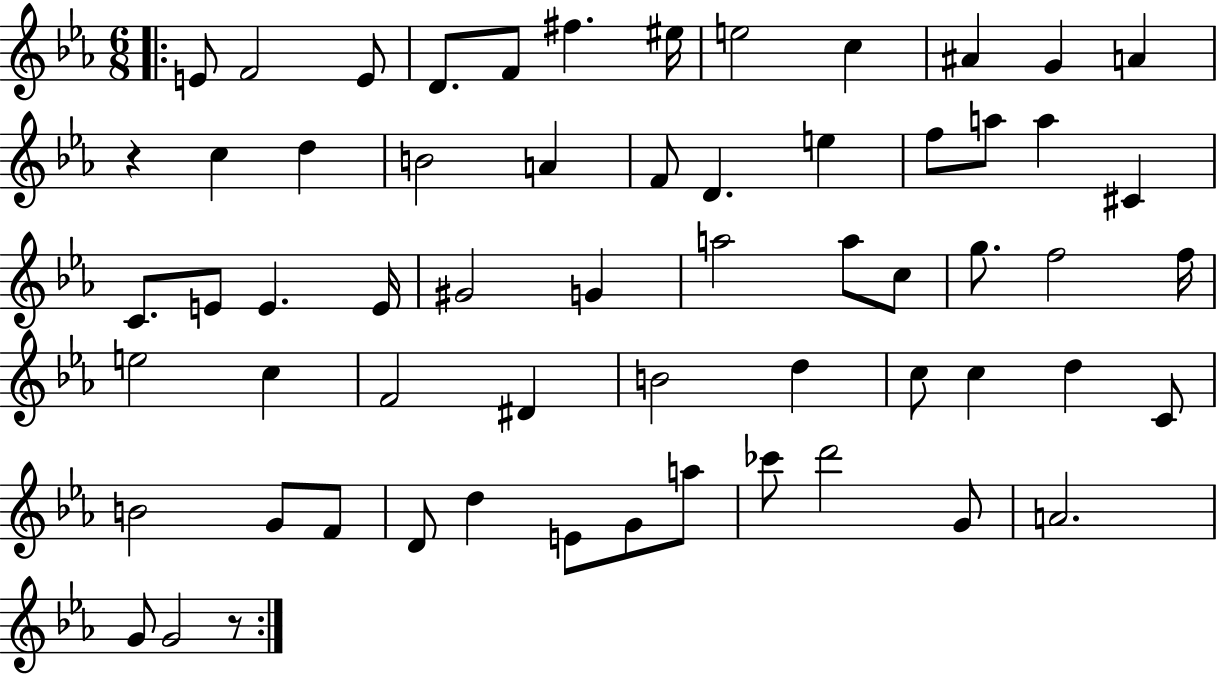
X:1
T:
M:6/8
L:1/8
K:Eb
|: =E F4 =E | D3/2 F ^f3 ^e/2 | =e4 c2 | ^A2 G2 =A2 |
z2 c2 d2 | =B4 =A2 | F D3 =e2 | f =a =a2 ^C2 |
C3/2 =E =E3 =E/2 | ^G4 =G2 | =a4 =a c | g3/2 f4 f/2 |
=e4 c2 | F4 ^D2 | =B4 d2 | c c2 d2 C |
=B4 G F | D d2 =E G =a | _c' d'4 G | =A6 |
G G4 z :|